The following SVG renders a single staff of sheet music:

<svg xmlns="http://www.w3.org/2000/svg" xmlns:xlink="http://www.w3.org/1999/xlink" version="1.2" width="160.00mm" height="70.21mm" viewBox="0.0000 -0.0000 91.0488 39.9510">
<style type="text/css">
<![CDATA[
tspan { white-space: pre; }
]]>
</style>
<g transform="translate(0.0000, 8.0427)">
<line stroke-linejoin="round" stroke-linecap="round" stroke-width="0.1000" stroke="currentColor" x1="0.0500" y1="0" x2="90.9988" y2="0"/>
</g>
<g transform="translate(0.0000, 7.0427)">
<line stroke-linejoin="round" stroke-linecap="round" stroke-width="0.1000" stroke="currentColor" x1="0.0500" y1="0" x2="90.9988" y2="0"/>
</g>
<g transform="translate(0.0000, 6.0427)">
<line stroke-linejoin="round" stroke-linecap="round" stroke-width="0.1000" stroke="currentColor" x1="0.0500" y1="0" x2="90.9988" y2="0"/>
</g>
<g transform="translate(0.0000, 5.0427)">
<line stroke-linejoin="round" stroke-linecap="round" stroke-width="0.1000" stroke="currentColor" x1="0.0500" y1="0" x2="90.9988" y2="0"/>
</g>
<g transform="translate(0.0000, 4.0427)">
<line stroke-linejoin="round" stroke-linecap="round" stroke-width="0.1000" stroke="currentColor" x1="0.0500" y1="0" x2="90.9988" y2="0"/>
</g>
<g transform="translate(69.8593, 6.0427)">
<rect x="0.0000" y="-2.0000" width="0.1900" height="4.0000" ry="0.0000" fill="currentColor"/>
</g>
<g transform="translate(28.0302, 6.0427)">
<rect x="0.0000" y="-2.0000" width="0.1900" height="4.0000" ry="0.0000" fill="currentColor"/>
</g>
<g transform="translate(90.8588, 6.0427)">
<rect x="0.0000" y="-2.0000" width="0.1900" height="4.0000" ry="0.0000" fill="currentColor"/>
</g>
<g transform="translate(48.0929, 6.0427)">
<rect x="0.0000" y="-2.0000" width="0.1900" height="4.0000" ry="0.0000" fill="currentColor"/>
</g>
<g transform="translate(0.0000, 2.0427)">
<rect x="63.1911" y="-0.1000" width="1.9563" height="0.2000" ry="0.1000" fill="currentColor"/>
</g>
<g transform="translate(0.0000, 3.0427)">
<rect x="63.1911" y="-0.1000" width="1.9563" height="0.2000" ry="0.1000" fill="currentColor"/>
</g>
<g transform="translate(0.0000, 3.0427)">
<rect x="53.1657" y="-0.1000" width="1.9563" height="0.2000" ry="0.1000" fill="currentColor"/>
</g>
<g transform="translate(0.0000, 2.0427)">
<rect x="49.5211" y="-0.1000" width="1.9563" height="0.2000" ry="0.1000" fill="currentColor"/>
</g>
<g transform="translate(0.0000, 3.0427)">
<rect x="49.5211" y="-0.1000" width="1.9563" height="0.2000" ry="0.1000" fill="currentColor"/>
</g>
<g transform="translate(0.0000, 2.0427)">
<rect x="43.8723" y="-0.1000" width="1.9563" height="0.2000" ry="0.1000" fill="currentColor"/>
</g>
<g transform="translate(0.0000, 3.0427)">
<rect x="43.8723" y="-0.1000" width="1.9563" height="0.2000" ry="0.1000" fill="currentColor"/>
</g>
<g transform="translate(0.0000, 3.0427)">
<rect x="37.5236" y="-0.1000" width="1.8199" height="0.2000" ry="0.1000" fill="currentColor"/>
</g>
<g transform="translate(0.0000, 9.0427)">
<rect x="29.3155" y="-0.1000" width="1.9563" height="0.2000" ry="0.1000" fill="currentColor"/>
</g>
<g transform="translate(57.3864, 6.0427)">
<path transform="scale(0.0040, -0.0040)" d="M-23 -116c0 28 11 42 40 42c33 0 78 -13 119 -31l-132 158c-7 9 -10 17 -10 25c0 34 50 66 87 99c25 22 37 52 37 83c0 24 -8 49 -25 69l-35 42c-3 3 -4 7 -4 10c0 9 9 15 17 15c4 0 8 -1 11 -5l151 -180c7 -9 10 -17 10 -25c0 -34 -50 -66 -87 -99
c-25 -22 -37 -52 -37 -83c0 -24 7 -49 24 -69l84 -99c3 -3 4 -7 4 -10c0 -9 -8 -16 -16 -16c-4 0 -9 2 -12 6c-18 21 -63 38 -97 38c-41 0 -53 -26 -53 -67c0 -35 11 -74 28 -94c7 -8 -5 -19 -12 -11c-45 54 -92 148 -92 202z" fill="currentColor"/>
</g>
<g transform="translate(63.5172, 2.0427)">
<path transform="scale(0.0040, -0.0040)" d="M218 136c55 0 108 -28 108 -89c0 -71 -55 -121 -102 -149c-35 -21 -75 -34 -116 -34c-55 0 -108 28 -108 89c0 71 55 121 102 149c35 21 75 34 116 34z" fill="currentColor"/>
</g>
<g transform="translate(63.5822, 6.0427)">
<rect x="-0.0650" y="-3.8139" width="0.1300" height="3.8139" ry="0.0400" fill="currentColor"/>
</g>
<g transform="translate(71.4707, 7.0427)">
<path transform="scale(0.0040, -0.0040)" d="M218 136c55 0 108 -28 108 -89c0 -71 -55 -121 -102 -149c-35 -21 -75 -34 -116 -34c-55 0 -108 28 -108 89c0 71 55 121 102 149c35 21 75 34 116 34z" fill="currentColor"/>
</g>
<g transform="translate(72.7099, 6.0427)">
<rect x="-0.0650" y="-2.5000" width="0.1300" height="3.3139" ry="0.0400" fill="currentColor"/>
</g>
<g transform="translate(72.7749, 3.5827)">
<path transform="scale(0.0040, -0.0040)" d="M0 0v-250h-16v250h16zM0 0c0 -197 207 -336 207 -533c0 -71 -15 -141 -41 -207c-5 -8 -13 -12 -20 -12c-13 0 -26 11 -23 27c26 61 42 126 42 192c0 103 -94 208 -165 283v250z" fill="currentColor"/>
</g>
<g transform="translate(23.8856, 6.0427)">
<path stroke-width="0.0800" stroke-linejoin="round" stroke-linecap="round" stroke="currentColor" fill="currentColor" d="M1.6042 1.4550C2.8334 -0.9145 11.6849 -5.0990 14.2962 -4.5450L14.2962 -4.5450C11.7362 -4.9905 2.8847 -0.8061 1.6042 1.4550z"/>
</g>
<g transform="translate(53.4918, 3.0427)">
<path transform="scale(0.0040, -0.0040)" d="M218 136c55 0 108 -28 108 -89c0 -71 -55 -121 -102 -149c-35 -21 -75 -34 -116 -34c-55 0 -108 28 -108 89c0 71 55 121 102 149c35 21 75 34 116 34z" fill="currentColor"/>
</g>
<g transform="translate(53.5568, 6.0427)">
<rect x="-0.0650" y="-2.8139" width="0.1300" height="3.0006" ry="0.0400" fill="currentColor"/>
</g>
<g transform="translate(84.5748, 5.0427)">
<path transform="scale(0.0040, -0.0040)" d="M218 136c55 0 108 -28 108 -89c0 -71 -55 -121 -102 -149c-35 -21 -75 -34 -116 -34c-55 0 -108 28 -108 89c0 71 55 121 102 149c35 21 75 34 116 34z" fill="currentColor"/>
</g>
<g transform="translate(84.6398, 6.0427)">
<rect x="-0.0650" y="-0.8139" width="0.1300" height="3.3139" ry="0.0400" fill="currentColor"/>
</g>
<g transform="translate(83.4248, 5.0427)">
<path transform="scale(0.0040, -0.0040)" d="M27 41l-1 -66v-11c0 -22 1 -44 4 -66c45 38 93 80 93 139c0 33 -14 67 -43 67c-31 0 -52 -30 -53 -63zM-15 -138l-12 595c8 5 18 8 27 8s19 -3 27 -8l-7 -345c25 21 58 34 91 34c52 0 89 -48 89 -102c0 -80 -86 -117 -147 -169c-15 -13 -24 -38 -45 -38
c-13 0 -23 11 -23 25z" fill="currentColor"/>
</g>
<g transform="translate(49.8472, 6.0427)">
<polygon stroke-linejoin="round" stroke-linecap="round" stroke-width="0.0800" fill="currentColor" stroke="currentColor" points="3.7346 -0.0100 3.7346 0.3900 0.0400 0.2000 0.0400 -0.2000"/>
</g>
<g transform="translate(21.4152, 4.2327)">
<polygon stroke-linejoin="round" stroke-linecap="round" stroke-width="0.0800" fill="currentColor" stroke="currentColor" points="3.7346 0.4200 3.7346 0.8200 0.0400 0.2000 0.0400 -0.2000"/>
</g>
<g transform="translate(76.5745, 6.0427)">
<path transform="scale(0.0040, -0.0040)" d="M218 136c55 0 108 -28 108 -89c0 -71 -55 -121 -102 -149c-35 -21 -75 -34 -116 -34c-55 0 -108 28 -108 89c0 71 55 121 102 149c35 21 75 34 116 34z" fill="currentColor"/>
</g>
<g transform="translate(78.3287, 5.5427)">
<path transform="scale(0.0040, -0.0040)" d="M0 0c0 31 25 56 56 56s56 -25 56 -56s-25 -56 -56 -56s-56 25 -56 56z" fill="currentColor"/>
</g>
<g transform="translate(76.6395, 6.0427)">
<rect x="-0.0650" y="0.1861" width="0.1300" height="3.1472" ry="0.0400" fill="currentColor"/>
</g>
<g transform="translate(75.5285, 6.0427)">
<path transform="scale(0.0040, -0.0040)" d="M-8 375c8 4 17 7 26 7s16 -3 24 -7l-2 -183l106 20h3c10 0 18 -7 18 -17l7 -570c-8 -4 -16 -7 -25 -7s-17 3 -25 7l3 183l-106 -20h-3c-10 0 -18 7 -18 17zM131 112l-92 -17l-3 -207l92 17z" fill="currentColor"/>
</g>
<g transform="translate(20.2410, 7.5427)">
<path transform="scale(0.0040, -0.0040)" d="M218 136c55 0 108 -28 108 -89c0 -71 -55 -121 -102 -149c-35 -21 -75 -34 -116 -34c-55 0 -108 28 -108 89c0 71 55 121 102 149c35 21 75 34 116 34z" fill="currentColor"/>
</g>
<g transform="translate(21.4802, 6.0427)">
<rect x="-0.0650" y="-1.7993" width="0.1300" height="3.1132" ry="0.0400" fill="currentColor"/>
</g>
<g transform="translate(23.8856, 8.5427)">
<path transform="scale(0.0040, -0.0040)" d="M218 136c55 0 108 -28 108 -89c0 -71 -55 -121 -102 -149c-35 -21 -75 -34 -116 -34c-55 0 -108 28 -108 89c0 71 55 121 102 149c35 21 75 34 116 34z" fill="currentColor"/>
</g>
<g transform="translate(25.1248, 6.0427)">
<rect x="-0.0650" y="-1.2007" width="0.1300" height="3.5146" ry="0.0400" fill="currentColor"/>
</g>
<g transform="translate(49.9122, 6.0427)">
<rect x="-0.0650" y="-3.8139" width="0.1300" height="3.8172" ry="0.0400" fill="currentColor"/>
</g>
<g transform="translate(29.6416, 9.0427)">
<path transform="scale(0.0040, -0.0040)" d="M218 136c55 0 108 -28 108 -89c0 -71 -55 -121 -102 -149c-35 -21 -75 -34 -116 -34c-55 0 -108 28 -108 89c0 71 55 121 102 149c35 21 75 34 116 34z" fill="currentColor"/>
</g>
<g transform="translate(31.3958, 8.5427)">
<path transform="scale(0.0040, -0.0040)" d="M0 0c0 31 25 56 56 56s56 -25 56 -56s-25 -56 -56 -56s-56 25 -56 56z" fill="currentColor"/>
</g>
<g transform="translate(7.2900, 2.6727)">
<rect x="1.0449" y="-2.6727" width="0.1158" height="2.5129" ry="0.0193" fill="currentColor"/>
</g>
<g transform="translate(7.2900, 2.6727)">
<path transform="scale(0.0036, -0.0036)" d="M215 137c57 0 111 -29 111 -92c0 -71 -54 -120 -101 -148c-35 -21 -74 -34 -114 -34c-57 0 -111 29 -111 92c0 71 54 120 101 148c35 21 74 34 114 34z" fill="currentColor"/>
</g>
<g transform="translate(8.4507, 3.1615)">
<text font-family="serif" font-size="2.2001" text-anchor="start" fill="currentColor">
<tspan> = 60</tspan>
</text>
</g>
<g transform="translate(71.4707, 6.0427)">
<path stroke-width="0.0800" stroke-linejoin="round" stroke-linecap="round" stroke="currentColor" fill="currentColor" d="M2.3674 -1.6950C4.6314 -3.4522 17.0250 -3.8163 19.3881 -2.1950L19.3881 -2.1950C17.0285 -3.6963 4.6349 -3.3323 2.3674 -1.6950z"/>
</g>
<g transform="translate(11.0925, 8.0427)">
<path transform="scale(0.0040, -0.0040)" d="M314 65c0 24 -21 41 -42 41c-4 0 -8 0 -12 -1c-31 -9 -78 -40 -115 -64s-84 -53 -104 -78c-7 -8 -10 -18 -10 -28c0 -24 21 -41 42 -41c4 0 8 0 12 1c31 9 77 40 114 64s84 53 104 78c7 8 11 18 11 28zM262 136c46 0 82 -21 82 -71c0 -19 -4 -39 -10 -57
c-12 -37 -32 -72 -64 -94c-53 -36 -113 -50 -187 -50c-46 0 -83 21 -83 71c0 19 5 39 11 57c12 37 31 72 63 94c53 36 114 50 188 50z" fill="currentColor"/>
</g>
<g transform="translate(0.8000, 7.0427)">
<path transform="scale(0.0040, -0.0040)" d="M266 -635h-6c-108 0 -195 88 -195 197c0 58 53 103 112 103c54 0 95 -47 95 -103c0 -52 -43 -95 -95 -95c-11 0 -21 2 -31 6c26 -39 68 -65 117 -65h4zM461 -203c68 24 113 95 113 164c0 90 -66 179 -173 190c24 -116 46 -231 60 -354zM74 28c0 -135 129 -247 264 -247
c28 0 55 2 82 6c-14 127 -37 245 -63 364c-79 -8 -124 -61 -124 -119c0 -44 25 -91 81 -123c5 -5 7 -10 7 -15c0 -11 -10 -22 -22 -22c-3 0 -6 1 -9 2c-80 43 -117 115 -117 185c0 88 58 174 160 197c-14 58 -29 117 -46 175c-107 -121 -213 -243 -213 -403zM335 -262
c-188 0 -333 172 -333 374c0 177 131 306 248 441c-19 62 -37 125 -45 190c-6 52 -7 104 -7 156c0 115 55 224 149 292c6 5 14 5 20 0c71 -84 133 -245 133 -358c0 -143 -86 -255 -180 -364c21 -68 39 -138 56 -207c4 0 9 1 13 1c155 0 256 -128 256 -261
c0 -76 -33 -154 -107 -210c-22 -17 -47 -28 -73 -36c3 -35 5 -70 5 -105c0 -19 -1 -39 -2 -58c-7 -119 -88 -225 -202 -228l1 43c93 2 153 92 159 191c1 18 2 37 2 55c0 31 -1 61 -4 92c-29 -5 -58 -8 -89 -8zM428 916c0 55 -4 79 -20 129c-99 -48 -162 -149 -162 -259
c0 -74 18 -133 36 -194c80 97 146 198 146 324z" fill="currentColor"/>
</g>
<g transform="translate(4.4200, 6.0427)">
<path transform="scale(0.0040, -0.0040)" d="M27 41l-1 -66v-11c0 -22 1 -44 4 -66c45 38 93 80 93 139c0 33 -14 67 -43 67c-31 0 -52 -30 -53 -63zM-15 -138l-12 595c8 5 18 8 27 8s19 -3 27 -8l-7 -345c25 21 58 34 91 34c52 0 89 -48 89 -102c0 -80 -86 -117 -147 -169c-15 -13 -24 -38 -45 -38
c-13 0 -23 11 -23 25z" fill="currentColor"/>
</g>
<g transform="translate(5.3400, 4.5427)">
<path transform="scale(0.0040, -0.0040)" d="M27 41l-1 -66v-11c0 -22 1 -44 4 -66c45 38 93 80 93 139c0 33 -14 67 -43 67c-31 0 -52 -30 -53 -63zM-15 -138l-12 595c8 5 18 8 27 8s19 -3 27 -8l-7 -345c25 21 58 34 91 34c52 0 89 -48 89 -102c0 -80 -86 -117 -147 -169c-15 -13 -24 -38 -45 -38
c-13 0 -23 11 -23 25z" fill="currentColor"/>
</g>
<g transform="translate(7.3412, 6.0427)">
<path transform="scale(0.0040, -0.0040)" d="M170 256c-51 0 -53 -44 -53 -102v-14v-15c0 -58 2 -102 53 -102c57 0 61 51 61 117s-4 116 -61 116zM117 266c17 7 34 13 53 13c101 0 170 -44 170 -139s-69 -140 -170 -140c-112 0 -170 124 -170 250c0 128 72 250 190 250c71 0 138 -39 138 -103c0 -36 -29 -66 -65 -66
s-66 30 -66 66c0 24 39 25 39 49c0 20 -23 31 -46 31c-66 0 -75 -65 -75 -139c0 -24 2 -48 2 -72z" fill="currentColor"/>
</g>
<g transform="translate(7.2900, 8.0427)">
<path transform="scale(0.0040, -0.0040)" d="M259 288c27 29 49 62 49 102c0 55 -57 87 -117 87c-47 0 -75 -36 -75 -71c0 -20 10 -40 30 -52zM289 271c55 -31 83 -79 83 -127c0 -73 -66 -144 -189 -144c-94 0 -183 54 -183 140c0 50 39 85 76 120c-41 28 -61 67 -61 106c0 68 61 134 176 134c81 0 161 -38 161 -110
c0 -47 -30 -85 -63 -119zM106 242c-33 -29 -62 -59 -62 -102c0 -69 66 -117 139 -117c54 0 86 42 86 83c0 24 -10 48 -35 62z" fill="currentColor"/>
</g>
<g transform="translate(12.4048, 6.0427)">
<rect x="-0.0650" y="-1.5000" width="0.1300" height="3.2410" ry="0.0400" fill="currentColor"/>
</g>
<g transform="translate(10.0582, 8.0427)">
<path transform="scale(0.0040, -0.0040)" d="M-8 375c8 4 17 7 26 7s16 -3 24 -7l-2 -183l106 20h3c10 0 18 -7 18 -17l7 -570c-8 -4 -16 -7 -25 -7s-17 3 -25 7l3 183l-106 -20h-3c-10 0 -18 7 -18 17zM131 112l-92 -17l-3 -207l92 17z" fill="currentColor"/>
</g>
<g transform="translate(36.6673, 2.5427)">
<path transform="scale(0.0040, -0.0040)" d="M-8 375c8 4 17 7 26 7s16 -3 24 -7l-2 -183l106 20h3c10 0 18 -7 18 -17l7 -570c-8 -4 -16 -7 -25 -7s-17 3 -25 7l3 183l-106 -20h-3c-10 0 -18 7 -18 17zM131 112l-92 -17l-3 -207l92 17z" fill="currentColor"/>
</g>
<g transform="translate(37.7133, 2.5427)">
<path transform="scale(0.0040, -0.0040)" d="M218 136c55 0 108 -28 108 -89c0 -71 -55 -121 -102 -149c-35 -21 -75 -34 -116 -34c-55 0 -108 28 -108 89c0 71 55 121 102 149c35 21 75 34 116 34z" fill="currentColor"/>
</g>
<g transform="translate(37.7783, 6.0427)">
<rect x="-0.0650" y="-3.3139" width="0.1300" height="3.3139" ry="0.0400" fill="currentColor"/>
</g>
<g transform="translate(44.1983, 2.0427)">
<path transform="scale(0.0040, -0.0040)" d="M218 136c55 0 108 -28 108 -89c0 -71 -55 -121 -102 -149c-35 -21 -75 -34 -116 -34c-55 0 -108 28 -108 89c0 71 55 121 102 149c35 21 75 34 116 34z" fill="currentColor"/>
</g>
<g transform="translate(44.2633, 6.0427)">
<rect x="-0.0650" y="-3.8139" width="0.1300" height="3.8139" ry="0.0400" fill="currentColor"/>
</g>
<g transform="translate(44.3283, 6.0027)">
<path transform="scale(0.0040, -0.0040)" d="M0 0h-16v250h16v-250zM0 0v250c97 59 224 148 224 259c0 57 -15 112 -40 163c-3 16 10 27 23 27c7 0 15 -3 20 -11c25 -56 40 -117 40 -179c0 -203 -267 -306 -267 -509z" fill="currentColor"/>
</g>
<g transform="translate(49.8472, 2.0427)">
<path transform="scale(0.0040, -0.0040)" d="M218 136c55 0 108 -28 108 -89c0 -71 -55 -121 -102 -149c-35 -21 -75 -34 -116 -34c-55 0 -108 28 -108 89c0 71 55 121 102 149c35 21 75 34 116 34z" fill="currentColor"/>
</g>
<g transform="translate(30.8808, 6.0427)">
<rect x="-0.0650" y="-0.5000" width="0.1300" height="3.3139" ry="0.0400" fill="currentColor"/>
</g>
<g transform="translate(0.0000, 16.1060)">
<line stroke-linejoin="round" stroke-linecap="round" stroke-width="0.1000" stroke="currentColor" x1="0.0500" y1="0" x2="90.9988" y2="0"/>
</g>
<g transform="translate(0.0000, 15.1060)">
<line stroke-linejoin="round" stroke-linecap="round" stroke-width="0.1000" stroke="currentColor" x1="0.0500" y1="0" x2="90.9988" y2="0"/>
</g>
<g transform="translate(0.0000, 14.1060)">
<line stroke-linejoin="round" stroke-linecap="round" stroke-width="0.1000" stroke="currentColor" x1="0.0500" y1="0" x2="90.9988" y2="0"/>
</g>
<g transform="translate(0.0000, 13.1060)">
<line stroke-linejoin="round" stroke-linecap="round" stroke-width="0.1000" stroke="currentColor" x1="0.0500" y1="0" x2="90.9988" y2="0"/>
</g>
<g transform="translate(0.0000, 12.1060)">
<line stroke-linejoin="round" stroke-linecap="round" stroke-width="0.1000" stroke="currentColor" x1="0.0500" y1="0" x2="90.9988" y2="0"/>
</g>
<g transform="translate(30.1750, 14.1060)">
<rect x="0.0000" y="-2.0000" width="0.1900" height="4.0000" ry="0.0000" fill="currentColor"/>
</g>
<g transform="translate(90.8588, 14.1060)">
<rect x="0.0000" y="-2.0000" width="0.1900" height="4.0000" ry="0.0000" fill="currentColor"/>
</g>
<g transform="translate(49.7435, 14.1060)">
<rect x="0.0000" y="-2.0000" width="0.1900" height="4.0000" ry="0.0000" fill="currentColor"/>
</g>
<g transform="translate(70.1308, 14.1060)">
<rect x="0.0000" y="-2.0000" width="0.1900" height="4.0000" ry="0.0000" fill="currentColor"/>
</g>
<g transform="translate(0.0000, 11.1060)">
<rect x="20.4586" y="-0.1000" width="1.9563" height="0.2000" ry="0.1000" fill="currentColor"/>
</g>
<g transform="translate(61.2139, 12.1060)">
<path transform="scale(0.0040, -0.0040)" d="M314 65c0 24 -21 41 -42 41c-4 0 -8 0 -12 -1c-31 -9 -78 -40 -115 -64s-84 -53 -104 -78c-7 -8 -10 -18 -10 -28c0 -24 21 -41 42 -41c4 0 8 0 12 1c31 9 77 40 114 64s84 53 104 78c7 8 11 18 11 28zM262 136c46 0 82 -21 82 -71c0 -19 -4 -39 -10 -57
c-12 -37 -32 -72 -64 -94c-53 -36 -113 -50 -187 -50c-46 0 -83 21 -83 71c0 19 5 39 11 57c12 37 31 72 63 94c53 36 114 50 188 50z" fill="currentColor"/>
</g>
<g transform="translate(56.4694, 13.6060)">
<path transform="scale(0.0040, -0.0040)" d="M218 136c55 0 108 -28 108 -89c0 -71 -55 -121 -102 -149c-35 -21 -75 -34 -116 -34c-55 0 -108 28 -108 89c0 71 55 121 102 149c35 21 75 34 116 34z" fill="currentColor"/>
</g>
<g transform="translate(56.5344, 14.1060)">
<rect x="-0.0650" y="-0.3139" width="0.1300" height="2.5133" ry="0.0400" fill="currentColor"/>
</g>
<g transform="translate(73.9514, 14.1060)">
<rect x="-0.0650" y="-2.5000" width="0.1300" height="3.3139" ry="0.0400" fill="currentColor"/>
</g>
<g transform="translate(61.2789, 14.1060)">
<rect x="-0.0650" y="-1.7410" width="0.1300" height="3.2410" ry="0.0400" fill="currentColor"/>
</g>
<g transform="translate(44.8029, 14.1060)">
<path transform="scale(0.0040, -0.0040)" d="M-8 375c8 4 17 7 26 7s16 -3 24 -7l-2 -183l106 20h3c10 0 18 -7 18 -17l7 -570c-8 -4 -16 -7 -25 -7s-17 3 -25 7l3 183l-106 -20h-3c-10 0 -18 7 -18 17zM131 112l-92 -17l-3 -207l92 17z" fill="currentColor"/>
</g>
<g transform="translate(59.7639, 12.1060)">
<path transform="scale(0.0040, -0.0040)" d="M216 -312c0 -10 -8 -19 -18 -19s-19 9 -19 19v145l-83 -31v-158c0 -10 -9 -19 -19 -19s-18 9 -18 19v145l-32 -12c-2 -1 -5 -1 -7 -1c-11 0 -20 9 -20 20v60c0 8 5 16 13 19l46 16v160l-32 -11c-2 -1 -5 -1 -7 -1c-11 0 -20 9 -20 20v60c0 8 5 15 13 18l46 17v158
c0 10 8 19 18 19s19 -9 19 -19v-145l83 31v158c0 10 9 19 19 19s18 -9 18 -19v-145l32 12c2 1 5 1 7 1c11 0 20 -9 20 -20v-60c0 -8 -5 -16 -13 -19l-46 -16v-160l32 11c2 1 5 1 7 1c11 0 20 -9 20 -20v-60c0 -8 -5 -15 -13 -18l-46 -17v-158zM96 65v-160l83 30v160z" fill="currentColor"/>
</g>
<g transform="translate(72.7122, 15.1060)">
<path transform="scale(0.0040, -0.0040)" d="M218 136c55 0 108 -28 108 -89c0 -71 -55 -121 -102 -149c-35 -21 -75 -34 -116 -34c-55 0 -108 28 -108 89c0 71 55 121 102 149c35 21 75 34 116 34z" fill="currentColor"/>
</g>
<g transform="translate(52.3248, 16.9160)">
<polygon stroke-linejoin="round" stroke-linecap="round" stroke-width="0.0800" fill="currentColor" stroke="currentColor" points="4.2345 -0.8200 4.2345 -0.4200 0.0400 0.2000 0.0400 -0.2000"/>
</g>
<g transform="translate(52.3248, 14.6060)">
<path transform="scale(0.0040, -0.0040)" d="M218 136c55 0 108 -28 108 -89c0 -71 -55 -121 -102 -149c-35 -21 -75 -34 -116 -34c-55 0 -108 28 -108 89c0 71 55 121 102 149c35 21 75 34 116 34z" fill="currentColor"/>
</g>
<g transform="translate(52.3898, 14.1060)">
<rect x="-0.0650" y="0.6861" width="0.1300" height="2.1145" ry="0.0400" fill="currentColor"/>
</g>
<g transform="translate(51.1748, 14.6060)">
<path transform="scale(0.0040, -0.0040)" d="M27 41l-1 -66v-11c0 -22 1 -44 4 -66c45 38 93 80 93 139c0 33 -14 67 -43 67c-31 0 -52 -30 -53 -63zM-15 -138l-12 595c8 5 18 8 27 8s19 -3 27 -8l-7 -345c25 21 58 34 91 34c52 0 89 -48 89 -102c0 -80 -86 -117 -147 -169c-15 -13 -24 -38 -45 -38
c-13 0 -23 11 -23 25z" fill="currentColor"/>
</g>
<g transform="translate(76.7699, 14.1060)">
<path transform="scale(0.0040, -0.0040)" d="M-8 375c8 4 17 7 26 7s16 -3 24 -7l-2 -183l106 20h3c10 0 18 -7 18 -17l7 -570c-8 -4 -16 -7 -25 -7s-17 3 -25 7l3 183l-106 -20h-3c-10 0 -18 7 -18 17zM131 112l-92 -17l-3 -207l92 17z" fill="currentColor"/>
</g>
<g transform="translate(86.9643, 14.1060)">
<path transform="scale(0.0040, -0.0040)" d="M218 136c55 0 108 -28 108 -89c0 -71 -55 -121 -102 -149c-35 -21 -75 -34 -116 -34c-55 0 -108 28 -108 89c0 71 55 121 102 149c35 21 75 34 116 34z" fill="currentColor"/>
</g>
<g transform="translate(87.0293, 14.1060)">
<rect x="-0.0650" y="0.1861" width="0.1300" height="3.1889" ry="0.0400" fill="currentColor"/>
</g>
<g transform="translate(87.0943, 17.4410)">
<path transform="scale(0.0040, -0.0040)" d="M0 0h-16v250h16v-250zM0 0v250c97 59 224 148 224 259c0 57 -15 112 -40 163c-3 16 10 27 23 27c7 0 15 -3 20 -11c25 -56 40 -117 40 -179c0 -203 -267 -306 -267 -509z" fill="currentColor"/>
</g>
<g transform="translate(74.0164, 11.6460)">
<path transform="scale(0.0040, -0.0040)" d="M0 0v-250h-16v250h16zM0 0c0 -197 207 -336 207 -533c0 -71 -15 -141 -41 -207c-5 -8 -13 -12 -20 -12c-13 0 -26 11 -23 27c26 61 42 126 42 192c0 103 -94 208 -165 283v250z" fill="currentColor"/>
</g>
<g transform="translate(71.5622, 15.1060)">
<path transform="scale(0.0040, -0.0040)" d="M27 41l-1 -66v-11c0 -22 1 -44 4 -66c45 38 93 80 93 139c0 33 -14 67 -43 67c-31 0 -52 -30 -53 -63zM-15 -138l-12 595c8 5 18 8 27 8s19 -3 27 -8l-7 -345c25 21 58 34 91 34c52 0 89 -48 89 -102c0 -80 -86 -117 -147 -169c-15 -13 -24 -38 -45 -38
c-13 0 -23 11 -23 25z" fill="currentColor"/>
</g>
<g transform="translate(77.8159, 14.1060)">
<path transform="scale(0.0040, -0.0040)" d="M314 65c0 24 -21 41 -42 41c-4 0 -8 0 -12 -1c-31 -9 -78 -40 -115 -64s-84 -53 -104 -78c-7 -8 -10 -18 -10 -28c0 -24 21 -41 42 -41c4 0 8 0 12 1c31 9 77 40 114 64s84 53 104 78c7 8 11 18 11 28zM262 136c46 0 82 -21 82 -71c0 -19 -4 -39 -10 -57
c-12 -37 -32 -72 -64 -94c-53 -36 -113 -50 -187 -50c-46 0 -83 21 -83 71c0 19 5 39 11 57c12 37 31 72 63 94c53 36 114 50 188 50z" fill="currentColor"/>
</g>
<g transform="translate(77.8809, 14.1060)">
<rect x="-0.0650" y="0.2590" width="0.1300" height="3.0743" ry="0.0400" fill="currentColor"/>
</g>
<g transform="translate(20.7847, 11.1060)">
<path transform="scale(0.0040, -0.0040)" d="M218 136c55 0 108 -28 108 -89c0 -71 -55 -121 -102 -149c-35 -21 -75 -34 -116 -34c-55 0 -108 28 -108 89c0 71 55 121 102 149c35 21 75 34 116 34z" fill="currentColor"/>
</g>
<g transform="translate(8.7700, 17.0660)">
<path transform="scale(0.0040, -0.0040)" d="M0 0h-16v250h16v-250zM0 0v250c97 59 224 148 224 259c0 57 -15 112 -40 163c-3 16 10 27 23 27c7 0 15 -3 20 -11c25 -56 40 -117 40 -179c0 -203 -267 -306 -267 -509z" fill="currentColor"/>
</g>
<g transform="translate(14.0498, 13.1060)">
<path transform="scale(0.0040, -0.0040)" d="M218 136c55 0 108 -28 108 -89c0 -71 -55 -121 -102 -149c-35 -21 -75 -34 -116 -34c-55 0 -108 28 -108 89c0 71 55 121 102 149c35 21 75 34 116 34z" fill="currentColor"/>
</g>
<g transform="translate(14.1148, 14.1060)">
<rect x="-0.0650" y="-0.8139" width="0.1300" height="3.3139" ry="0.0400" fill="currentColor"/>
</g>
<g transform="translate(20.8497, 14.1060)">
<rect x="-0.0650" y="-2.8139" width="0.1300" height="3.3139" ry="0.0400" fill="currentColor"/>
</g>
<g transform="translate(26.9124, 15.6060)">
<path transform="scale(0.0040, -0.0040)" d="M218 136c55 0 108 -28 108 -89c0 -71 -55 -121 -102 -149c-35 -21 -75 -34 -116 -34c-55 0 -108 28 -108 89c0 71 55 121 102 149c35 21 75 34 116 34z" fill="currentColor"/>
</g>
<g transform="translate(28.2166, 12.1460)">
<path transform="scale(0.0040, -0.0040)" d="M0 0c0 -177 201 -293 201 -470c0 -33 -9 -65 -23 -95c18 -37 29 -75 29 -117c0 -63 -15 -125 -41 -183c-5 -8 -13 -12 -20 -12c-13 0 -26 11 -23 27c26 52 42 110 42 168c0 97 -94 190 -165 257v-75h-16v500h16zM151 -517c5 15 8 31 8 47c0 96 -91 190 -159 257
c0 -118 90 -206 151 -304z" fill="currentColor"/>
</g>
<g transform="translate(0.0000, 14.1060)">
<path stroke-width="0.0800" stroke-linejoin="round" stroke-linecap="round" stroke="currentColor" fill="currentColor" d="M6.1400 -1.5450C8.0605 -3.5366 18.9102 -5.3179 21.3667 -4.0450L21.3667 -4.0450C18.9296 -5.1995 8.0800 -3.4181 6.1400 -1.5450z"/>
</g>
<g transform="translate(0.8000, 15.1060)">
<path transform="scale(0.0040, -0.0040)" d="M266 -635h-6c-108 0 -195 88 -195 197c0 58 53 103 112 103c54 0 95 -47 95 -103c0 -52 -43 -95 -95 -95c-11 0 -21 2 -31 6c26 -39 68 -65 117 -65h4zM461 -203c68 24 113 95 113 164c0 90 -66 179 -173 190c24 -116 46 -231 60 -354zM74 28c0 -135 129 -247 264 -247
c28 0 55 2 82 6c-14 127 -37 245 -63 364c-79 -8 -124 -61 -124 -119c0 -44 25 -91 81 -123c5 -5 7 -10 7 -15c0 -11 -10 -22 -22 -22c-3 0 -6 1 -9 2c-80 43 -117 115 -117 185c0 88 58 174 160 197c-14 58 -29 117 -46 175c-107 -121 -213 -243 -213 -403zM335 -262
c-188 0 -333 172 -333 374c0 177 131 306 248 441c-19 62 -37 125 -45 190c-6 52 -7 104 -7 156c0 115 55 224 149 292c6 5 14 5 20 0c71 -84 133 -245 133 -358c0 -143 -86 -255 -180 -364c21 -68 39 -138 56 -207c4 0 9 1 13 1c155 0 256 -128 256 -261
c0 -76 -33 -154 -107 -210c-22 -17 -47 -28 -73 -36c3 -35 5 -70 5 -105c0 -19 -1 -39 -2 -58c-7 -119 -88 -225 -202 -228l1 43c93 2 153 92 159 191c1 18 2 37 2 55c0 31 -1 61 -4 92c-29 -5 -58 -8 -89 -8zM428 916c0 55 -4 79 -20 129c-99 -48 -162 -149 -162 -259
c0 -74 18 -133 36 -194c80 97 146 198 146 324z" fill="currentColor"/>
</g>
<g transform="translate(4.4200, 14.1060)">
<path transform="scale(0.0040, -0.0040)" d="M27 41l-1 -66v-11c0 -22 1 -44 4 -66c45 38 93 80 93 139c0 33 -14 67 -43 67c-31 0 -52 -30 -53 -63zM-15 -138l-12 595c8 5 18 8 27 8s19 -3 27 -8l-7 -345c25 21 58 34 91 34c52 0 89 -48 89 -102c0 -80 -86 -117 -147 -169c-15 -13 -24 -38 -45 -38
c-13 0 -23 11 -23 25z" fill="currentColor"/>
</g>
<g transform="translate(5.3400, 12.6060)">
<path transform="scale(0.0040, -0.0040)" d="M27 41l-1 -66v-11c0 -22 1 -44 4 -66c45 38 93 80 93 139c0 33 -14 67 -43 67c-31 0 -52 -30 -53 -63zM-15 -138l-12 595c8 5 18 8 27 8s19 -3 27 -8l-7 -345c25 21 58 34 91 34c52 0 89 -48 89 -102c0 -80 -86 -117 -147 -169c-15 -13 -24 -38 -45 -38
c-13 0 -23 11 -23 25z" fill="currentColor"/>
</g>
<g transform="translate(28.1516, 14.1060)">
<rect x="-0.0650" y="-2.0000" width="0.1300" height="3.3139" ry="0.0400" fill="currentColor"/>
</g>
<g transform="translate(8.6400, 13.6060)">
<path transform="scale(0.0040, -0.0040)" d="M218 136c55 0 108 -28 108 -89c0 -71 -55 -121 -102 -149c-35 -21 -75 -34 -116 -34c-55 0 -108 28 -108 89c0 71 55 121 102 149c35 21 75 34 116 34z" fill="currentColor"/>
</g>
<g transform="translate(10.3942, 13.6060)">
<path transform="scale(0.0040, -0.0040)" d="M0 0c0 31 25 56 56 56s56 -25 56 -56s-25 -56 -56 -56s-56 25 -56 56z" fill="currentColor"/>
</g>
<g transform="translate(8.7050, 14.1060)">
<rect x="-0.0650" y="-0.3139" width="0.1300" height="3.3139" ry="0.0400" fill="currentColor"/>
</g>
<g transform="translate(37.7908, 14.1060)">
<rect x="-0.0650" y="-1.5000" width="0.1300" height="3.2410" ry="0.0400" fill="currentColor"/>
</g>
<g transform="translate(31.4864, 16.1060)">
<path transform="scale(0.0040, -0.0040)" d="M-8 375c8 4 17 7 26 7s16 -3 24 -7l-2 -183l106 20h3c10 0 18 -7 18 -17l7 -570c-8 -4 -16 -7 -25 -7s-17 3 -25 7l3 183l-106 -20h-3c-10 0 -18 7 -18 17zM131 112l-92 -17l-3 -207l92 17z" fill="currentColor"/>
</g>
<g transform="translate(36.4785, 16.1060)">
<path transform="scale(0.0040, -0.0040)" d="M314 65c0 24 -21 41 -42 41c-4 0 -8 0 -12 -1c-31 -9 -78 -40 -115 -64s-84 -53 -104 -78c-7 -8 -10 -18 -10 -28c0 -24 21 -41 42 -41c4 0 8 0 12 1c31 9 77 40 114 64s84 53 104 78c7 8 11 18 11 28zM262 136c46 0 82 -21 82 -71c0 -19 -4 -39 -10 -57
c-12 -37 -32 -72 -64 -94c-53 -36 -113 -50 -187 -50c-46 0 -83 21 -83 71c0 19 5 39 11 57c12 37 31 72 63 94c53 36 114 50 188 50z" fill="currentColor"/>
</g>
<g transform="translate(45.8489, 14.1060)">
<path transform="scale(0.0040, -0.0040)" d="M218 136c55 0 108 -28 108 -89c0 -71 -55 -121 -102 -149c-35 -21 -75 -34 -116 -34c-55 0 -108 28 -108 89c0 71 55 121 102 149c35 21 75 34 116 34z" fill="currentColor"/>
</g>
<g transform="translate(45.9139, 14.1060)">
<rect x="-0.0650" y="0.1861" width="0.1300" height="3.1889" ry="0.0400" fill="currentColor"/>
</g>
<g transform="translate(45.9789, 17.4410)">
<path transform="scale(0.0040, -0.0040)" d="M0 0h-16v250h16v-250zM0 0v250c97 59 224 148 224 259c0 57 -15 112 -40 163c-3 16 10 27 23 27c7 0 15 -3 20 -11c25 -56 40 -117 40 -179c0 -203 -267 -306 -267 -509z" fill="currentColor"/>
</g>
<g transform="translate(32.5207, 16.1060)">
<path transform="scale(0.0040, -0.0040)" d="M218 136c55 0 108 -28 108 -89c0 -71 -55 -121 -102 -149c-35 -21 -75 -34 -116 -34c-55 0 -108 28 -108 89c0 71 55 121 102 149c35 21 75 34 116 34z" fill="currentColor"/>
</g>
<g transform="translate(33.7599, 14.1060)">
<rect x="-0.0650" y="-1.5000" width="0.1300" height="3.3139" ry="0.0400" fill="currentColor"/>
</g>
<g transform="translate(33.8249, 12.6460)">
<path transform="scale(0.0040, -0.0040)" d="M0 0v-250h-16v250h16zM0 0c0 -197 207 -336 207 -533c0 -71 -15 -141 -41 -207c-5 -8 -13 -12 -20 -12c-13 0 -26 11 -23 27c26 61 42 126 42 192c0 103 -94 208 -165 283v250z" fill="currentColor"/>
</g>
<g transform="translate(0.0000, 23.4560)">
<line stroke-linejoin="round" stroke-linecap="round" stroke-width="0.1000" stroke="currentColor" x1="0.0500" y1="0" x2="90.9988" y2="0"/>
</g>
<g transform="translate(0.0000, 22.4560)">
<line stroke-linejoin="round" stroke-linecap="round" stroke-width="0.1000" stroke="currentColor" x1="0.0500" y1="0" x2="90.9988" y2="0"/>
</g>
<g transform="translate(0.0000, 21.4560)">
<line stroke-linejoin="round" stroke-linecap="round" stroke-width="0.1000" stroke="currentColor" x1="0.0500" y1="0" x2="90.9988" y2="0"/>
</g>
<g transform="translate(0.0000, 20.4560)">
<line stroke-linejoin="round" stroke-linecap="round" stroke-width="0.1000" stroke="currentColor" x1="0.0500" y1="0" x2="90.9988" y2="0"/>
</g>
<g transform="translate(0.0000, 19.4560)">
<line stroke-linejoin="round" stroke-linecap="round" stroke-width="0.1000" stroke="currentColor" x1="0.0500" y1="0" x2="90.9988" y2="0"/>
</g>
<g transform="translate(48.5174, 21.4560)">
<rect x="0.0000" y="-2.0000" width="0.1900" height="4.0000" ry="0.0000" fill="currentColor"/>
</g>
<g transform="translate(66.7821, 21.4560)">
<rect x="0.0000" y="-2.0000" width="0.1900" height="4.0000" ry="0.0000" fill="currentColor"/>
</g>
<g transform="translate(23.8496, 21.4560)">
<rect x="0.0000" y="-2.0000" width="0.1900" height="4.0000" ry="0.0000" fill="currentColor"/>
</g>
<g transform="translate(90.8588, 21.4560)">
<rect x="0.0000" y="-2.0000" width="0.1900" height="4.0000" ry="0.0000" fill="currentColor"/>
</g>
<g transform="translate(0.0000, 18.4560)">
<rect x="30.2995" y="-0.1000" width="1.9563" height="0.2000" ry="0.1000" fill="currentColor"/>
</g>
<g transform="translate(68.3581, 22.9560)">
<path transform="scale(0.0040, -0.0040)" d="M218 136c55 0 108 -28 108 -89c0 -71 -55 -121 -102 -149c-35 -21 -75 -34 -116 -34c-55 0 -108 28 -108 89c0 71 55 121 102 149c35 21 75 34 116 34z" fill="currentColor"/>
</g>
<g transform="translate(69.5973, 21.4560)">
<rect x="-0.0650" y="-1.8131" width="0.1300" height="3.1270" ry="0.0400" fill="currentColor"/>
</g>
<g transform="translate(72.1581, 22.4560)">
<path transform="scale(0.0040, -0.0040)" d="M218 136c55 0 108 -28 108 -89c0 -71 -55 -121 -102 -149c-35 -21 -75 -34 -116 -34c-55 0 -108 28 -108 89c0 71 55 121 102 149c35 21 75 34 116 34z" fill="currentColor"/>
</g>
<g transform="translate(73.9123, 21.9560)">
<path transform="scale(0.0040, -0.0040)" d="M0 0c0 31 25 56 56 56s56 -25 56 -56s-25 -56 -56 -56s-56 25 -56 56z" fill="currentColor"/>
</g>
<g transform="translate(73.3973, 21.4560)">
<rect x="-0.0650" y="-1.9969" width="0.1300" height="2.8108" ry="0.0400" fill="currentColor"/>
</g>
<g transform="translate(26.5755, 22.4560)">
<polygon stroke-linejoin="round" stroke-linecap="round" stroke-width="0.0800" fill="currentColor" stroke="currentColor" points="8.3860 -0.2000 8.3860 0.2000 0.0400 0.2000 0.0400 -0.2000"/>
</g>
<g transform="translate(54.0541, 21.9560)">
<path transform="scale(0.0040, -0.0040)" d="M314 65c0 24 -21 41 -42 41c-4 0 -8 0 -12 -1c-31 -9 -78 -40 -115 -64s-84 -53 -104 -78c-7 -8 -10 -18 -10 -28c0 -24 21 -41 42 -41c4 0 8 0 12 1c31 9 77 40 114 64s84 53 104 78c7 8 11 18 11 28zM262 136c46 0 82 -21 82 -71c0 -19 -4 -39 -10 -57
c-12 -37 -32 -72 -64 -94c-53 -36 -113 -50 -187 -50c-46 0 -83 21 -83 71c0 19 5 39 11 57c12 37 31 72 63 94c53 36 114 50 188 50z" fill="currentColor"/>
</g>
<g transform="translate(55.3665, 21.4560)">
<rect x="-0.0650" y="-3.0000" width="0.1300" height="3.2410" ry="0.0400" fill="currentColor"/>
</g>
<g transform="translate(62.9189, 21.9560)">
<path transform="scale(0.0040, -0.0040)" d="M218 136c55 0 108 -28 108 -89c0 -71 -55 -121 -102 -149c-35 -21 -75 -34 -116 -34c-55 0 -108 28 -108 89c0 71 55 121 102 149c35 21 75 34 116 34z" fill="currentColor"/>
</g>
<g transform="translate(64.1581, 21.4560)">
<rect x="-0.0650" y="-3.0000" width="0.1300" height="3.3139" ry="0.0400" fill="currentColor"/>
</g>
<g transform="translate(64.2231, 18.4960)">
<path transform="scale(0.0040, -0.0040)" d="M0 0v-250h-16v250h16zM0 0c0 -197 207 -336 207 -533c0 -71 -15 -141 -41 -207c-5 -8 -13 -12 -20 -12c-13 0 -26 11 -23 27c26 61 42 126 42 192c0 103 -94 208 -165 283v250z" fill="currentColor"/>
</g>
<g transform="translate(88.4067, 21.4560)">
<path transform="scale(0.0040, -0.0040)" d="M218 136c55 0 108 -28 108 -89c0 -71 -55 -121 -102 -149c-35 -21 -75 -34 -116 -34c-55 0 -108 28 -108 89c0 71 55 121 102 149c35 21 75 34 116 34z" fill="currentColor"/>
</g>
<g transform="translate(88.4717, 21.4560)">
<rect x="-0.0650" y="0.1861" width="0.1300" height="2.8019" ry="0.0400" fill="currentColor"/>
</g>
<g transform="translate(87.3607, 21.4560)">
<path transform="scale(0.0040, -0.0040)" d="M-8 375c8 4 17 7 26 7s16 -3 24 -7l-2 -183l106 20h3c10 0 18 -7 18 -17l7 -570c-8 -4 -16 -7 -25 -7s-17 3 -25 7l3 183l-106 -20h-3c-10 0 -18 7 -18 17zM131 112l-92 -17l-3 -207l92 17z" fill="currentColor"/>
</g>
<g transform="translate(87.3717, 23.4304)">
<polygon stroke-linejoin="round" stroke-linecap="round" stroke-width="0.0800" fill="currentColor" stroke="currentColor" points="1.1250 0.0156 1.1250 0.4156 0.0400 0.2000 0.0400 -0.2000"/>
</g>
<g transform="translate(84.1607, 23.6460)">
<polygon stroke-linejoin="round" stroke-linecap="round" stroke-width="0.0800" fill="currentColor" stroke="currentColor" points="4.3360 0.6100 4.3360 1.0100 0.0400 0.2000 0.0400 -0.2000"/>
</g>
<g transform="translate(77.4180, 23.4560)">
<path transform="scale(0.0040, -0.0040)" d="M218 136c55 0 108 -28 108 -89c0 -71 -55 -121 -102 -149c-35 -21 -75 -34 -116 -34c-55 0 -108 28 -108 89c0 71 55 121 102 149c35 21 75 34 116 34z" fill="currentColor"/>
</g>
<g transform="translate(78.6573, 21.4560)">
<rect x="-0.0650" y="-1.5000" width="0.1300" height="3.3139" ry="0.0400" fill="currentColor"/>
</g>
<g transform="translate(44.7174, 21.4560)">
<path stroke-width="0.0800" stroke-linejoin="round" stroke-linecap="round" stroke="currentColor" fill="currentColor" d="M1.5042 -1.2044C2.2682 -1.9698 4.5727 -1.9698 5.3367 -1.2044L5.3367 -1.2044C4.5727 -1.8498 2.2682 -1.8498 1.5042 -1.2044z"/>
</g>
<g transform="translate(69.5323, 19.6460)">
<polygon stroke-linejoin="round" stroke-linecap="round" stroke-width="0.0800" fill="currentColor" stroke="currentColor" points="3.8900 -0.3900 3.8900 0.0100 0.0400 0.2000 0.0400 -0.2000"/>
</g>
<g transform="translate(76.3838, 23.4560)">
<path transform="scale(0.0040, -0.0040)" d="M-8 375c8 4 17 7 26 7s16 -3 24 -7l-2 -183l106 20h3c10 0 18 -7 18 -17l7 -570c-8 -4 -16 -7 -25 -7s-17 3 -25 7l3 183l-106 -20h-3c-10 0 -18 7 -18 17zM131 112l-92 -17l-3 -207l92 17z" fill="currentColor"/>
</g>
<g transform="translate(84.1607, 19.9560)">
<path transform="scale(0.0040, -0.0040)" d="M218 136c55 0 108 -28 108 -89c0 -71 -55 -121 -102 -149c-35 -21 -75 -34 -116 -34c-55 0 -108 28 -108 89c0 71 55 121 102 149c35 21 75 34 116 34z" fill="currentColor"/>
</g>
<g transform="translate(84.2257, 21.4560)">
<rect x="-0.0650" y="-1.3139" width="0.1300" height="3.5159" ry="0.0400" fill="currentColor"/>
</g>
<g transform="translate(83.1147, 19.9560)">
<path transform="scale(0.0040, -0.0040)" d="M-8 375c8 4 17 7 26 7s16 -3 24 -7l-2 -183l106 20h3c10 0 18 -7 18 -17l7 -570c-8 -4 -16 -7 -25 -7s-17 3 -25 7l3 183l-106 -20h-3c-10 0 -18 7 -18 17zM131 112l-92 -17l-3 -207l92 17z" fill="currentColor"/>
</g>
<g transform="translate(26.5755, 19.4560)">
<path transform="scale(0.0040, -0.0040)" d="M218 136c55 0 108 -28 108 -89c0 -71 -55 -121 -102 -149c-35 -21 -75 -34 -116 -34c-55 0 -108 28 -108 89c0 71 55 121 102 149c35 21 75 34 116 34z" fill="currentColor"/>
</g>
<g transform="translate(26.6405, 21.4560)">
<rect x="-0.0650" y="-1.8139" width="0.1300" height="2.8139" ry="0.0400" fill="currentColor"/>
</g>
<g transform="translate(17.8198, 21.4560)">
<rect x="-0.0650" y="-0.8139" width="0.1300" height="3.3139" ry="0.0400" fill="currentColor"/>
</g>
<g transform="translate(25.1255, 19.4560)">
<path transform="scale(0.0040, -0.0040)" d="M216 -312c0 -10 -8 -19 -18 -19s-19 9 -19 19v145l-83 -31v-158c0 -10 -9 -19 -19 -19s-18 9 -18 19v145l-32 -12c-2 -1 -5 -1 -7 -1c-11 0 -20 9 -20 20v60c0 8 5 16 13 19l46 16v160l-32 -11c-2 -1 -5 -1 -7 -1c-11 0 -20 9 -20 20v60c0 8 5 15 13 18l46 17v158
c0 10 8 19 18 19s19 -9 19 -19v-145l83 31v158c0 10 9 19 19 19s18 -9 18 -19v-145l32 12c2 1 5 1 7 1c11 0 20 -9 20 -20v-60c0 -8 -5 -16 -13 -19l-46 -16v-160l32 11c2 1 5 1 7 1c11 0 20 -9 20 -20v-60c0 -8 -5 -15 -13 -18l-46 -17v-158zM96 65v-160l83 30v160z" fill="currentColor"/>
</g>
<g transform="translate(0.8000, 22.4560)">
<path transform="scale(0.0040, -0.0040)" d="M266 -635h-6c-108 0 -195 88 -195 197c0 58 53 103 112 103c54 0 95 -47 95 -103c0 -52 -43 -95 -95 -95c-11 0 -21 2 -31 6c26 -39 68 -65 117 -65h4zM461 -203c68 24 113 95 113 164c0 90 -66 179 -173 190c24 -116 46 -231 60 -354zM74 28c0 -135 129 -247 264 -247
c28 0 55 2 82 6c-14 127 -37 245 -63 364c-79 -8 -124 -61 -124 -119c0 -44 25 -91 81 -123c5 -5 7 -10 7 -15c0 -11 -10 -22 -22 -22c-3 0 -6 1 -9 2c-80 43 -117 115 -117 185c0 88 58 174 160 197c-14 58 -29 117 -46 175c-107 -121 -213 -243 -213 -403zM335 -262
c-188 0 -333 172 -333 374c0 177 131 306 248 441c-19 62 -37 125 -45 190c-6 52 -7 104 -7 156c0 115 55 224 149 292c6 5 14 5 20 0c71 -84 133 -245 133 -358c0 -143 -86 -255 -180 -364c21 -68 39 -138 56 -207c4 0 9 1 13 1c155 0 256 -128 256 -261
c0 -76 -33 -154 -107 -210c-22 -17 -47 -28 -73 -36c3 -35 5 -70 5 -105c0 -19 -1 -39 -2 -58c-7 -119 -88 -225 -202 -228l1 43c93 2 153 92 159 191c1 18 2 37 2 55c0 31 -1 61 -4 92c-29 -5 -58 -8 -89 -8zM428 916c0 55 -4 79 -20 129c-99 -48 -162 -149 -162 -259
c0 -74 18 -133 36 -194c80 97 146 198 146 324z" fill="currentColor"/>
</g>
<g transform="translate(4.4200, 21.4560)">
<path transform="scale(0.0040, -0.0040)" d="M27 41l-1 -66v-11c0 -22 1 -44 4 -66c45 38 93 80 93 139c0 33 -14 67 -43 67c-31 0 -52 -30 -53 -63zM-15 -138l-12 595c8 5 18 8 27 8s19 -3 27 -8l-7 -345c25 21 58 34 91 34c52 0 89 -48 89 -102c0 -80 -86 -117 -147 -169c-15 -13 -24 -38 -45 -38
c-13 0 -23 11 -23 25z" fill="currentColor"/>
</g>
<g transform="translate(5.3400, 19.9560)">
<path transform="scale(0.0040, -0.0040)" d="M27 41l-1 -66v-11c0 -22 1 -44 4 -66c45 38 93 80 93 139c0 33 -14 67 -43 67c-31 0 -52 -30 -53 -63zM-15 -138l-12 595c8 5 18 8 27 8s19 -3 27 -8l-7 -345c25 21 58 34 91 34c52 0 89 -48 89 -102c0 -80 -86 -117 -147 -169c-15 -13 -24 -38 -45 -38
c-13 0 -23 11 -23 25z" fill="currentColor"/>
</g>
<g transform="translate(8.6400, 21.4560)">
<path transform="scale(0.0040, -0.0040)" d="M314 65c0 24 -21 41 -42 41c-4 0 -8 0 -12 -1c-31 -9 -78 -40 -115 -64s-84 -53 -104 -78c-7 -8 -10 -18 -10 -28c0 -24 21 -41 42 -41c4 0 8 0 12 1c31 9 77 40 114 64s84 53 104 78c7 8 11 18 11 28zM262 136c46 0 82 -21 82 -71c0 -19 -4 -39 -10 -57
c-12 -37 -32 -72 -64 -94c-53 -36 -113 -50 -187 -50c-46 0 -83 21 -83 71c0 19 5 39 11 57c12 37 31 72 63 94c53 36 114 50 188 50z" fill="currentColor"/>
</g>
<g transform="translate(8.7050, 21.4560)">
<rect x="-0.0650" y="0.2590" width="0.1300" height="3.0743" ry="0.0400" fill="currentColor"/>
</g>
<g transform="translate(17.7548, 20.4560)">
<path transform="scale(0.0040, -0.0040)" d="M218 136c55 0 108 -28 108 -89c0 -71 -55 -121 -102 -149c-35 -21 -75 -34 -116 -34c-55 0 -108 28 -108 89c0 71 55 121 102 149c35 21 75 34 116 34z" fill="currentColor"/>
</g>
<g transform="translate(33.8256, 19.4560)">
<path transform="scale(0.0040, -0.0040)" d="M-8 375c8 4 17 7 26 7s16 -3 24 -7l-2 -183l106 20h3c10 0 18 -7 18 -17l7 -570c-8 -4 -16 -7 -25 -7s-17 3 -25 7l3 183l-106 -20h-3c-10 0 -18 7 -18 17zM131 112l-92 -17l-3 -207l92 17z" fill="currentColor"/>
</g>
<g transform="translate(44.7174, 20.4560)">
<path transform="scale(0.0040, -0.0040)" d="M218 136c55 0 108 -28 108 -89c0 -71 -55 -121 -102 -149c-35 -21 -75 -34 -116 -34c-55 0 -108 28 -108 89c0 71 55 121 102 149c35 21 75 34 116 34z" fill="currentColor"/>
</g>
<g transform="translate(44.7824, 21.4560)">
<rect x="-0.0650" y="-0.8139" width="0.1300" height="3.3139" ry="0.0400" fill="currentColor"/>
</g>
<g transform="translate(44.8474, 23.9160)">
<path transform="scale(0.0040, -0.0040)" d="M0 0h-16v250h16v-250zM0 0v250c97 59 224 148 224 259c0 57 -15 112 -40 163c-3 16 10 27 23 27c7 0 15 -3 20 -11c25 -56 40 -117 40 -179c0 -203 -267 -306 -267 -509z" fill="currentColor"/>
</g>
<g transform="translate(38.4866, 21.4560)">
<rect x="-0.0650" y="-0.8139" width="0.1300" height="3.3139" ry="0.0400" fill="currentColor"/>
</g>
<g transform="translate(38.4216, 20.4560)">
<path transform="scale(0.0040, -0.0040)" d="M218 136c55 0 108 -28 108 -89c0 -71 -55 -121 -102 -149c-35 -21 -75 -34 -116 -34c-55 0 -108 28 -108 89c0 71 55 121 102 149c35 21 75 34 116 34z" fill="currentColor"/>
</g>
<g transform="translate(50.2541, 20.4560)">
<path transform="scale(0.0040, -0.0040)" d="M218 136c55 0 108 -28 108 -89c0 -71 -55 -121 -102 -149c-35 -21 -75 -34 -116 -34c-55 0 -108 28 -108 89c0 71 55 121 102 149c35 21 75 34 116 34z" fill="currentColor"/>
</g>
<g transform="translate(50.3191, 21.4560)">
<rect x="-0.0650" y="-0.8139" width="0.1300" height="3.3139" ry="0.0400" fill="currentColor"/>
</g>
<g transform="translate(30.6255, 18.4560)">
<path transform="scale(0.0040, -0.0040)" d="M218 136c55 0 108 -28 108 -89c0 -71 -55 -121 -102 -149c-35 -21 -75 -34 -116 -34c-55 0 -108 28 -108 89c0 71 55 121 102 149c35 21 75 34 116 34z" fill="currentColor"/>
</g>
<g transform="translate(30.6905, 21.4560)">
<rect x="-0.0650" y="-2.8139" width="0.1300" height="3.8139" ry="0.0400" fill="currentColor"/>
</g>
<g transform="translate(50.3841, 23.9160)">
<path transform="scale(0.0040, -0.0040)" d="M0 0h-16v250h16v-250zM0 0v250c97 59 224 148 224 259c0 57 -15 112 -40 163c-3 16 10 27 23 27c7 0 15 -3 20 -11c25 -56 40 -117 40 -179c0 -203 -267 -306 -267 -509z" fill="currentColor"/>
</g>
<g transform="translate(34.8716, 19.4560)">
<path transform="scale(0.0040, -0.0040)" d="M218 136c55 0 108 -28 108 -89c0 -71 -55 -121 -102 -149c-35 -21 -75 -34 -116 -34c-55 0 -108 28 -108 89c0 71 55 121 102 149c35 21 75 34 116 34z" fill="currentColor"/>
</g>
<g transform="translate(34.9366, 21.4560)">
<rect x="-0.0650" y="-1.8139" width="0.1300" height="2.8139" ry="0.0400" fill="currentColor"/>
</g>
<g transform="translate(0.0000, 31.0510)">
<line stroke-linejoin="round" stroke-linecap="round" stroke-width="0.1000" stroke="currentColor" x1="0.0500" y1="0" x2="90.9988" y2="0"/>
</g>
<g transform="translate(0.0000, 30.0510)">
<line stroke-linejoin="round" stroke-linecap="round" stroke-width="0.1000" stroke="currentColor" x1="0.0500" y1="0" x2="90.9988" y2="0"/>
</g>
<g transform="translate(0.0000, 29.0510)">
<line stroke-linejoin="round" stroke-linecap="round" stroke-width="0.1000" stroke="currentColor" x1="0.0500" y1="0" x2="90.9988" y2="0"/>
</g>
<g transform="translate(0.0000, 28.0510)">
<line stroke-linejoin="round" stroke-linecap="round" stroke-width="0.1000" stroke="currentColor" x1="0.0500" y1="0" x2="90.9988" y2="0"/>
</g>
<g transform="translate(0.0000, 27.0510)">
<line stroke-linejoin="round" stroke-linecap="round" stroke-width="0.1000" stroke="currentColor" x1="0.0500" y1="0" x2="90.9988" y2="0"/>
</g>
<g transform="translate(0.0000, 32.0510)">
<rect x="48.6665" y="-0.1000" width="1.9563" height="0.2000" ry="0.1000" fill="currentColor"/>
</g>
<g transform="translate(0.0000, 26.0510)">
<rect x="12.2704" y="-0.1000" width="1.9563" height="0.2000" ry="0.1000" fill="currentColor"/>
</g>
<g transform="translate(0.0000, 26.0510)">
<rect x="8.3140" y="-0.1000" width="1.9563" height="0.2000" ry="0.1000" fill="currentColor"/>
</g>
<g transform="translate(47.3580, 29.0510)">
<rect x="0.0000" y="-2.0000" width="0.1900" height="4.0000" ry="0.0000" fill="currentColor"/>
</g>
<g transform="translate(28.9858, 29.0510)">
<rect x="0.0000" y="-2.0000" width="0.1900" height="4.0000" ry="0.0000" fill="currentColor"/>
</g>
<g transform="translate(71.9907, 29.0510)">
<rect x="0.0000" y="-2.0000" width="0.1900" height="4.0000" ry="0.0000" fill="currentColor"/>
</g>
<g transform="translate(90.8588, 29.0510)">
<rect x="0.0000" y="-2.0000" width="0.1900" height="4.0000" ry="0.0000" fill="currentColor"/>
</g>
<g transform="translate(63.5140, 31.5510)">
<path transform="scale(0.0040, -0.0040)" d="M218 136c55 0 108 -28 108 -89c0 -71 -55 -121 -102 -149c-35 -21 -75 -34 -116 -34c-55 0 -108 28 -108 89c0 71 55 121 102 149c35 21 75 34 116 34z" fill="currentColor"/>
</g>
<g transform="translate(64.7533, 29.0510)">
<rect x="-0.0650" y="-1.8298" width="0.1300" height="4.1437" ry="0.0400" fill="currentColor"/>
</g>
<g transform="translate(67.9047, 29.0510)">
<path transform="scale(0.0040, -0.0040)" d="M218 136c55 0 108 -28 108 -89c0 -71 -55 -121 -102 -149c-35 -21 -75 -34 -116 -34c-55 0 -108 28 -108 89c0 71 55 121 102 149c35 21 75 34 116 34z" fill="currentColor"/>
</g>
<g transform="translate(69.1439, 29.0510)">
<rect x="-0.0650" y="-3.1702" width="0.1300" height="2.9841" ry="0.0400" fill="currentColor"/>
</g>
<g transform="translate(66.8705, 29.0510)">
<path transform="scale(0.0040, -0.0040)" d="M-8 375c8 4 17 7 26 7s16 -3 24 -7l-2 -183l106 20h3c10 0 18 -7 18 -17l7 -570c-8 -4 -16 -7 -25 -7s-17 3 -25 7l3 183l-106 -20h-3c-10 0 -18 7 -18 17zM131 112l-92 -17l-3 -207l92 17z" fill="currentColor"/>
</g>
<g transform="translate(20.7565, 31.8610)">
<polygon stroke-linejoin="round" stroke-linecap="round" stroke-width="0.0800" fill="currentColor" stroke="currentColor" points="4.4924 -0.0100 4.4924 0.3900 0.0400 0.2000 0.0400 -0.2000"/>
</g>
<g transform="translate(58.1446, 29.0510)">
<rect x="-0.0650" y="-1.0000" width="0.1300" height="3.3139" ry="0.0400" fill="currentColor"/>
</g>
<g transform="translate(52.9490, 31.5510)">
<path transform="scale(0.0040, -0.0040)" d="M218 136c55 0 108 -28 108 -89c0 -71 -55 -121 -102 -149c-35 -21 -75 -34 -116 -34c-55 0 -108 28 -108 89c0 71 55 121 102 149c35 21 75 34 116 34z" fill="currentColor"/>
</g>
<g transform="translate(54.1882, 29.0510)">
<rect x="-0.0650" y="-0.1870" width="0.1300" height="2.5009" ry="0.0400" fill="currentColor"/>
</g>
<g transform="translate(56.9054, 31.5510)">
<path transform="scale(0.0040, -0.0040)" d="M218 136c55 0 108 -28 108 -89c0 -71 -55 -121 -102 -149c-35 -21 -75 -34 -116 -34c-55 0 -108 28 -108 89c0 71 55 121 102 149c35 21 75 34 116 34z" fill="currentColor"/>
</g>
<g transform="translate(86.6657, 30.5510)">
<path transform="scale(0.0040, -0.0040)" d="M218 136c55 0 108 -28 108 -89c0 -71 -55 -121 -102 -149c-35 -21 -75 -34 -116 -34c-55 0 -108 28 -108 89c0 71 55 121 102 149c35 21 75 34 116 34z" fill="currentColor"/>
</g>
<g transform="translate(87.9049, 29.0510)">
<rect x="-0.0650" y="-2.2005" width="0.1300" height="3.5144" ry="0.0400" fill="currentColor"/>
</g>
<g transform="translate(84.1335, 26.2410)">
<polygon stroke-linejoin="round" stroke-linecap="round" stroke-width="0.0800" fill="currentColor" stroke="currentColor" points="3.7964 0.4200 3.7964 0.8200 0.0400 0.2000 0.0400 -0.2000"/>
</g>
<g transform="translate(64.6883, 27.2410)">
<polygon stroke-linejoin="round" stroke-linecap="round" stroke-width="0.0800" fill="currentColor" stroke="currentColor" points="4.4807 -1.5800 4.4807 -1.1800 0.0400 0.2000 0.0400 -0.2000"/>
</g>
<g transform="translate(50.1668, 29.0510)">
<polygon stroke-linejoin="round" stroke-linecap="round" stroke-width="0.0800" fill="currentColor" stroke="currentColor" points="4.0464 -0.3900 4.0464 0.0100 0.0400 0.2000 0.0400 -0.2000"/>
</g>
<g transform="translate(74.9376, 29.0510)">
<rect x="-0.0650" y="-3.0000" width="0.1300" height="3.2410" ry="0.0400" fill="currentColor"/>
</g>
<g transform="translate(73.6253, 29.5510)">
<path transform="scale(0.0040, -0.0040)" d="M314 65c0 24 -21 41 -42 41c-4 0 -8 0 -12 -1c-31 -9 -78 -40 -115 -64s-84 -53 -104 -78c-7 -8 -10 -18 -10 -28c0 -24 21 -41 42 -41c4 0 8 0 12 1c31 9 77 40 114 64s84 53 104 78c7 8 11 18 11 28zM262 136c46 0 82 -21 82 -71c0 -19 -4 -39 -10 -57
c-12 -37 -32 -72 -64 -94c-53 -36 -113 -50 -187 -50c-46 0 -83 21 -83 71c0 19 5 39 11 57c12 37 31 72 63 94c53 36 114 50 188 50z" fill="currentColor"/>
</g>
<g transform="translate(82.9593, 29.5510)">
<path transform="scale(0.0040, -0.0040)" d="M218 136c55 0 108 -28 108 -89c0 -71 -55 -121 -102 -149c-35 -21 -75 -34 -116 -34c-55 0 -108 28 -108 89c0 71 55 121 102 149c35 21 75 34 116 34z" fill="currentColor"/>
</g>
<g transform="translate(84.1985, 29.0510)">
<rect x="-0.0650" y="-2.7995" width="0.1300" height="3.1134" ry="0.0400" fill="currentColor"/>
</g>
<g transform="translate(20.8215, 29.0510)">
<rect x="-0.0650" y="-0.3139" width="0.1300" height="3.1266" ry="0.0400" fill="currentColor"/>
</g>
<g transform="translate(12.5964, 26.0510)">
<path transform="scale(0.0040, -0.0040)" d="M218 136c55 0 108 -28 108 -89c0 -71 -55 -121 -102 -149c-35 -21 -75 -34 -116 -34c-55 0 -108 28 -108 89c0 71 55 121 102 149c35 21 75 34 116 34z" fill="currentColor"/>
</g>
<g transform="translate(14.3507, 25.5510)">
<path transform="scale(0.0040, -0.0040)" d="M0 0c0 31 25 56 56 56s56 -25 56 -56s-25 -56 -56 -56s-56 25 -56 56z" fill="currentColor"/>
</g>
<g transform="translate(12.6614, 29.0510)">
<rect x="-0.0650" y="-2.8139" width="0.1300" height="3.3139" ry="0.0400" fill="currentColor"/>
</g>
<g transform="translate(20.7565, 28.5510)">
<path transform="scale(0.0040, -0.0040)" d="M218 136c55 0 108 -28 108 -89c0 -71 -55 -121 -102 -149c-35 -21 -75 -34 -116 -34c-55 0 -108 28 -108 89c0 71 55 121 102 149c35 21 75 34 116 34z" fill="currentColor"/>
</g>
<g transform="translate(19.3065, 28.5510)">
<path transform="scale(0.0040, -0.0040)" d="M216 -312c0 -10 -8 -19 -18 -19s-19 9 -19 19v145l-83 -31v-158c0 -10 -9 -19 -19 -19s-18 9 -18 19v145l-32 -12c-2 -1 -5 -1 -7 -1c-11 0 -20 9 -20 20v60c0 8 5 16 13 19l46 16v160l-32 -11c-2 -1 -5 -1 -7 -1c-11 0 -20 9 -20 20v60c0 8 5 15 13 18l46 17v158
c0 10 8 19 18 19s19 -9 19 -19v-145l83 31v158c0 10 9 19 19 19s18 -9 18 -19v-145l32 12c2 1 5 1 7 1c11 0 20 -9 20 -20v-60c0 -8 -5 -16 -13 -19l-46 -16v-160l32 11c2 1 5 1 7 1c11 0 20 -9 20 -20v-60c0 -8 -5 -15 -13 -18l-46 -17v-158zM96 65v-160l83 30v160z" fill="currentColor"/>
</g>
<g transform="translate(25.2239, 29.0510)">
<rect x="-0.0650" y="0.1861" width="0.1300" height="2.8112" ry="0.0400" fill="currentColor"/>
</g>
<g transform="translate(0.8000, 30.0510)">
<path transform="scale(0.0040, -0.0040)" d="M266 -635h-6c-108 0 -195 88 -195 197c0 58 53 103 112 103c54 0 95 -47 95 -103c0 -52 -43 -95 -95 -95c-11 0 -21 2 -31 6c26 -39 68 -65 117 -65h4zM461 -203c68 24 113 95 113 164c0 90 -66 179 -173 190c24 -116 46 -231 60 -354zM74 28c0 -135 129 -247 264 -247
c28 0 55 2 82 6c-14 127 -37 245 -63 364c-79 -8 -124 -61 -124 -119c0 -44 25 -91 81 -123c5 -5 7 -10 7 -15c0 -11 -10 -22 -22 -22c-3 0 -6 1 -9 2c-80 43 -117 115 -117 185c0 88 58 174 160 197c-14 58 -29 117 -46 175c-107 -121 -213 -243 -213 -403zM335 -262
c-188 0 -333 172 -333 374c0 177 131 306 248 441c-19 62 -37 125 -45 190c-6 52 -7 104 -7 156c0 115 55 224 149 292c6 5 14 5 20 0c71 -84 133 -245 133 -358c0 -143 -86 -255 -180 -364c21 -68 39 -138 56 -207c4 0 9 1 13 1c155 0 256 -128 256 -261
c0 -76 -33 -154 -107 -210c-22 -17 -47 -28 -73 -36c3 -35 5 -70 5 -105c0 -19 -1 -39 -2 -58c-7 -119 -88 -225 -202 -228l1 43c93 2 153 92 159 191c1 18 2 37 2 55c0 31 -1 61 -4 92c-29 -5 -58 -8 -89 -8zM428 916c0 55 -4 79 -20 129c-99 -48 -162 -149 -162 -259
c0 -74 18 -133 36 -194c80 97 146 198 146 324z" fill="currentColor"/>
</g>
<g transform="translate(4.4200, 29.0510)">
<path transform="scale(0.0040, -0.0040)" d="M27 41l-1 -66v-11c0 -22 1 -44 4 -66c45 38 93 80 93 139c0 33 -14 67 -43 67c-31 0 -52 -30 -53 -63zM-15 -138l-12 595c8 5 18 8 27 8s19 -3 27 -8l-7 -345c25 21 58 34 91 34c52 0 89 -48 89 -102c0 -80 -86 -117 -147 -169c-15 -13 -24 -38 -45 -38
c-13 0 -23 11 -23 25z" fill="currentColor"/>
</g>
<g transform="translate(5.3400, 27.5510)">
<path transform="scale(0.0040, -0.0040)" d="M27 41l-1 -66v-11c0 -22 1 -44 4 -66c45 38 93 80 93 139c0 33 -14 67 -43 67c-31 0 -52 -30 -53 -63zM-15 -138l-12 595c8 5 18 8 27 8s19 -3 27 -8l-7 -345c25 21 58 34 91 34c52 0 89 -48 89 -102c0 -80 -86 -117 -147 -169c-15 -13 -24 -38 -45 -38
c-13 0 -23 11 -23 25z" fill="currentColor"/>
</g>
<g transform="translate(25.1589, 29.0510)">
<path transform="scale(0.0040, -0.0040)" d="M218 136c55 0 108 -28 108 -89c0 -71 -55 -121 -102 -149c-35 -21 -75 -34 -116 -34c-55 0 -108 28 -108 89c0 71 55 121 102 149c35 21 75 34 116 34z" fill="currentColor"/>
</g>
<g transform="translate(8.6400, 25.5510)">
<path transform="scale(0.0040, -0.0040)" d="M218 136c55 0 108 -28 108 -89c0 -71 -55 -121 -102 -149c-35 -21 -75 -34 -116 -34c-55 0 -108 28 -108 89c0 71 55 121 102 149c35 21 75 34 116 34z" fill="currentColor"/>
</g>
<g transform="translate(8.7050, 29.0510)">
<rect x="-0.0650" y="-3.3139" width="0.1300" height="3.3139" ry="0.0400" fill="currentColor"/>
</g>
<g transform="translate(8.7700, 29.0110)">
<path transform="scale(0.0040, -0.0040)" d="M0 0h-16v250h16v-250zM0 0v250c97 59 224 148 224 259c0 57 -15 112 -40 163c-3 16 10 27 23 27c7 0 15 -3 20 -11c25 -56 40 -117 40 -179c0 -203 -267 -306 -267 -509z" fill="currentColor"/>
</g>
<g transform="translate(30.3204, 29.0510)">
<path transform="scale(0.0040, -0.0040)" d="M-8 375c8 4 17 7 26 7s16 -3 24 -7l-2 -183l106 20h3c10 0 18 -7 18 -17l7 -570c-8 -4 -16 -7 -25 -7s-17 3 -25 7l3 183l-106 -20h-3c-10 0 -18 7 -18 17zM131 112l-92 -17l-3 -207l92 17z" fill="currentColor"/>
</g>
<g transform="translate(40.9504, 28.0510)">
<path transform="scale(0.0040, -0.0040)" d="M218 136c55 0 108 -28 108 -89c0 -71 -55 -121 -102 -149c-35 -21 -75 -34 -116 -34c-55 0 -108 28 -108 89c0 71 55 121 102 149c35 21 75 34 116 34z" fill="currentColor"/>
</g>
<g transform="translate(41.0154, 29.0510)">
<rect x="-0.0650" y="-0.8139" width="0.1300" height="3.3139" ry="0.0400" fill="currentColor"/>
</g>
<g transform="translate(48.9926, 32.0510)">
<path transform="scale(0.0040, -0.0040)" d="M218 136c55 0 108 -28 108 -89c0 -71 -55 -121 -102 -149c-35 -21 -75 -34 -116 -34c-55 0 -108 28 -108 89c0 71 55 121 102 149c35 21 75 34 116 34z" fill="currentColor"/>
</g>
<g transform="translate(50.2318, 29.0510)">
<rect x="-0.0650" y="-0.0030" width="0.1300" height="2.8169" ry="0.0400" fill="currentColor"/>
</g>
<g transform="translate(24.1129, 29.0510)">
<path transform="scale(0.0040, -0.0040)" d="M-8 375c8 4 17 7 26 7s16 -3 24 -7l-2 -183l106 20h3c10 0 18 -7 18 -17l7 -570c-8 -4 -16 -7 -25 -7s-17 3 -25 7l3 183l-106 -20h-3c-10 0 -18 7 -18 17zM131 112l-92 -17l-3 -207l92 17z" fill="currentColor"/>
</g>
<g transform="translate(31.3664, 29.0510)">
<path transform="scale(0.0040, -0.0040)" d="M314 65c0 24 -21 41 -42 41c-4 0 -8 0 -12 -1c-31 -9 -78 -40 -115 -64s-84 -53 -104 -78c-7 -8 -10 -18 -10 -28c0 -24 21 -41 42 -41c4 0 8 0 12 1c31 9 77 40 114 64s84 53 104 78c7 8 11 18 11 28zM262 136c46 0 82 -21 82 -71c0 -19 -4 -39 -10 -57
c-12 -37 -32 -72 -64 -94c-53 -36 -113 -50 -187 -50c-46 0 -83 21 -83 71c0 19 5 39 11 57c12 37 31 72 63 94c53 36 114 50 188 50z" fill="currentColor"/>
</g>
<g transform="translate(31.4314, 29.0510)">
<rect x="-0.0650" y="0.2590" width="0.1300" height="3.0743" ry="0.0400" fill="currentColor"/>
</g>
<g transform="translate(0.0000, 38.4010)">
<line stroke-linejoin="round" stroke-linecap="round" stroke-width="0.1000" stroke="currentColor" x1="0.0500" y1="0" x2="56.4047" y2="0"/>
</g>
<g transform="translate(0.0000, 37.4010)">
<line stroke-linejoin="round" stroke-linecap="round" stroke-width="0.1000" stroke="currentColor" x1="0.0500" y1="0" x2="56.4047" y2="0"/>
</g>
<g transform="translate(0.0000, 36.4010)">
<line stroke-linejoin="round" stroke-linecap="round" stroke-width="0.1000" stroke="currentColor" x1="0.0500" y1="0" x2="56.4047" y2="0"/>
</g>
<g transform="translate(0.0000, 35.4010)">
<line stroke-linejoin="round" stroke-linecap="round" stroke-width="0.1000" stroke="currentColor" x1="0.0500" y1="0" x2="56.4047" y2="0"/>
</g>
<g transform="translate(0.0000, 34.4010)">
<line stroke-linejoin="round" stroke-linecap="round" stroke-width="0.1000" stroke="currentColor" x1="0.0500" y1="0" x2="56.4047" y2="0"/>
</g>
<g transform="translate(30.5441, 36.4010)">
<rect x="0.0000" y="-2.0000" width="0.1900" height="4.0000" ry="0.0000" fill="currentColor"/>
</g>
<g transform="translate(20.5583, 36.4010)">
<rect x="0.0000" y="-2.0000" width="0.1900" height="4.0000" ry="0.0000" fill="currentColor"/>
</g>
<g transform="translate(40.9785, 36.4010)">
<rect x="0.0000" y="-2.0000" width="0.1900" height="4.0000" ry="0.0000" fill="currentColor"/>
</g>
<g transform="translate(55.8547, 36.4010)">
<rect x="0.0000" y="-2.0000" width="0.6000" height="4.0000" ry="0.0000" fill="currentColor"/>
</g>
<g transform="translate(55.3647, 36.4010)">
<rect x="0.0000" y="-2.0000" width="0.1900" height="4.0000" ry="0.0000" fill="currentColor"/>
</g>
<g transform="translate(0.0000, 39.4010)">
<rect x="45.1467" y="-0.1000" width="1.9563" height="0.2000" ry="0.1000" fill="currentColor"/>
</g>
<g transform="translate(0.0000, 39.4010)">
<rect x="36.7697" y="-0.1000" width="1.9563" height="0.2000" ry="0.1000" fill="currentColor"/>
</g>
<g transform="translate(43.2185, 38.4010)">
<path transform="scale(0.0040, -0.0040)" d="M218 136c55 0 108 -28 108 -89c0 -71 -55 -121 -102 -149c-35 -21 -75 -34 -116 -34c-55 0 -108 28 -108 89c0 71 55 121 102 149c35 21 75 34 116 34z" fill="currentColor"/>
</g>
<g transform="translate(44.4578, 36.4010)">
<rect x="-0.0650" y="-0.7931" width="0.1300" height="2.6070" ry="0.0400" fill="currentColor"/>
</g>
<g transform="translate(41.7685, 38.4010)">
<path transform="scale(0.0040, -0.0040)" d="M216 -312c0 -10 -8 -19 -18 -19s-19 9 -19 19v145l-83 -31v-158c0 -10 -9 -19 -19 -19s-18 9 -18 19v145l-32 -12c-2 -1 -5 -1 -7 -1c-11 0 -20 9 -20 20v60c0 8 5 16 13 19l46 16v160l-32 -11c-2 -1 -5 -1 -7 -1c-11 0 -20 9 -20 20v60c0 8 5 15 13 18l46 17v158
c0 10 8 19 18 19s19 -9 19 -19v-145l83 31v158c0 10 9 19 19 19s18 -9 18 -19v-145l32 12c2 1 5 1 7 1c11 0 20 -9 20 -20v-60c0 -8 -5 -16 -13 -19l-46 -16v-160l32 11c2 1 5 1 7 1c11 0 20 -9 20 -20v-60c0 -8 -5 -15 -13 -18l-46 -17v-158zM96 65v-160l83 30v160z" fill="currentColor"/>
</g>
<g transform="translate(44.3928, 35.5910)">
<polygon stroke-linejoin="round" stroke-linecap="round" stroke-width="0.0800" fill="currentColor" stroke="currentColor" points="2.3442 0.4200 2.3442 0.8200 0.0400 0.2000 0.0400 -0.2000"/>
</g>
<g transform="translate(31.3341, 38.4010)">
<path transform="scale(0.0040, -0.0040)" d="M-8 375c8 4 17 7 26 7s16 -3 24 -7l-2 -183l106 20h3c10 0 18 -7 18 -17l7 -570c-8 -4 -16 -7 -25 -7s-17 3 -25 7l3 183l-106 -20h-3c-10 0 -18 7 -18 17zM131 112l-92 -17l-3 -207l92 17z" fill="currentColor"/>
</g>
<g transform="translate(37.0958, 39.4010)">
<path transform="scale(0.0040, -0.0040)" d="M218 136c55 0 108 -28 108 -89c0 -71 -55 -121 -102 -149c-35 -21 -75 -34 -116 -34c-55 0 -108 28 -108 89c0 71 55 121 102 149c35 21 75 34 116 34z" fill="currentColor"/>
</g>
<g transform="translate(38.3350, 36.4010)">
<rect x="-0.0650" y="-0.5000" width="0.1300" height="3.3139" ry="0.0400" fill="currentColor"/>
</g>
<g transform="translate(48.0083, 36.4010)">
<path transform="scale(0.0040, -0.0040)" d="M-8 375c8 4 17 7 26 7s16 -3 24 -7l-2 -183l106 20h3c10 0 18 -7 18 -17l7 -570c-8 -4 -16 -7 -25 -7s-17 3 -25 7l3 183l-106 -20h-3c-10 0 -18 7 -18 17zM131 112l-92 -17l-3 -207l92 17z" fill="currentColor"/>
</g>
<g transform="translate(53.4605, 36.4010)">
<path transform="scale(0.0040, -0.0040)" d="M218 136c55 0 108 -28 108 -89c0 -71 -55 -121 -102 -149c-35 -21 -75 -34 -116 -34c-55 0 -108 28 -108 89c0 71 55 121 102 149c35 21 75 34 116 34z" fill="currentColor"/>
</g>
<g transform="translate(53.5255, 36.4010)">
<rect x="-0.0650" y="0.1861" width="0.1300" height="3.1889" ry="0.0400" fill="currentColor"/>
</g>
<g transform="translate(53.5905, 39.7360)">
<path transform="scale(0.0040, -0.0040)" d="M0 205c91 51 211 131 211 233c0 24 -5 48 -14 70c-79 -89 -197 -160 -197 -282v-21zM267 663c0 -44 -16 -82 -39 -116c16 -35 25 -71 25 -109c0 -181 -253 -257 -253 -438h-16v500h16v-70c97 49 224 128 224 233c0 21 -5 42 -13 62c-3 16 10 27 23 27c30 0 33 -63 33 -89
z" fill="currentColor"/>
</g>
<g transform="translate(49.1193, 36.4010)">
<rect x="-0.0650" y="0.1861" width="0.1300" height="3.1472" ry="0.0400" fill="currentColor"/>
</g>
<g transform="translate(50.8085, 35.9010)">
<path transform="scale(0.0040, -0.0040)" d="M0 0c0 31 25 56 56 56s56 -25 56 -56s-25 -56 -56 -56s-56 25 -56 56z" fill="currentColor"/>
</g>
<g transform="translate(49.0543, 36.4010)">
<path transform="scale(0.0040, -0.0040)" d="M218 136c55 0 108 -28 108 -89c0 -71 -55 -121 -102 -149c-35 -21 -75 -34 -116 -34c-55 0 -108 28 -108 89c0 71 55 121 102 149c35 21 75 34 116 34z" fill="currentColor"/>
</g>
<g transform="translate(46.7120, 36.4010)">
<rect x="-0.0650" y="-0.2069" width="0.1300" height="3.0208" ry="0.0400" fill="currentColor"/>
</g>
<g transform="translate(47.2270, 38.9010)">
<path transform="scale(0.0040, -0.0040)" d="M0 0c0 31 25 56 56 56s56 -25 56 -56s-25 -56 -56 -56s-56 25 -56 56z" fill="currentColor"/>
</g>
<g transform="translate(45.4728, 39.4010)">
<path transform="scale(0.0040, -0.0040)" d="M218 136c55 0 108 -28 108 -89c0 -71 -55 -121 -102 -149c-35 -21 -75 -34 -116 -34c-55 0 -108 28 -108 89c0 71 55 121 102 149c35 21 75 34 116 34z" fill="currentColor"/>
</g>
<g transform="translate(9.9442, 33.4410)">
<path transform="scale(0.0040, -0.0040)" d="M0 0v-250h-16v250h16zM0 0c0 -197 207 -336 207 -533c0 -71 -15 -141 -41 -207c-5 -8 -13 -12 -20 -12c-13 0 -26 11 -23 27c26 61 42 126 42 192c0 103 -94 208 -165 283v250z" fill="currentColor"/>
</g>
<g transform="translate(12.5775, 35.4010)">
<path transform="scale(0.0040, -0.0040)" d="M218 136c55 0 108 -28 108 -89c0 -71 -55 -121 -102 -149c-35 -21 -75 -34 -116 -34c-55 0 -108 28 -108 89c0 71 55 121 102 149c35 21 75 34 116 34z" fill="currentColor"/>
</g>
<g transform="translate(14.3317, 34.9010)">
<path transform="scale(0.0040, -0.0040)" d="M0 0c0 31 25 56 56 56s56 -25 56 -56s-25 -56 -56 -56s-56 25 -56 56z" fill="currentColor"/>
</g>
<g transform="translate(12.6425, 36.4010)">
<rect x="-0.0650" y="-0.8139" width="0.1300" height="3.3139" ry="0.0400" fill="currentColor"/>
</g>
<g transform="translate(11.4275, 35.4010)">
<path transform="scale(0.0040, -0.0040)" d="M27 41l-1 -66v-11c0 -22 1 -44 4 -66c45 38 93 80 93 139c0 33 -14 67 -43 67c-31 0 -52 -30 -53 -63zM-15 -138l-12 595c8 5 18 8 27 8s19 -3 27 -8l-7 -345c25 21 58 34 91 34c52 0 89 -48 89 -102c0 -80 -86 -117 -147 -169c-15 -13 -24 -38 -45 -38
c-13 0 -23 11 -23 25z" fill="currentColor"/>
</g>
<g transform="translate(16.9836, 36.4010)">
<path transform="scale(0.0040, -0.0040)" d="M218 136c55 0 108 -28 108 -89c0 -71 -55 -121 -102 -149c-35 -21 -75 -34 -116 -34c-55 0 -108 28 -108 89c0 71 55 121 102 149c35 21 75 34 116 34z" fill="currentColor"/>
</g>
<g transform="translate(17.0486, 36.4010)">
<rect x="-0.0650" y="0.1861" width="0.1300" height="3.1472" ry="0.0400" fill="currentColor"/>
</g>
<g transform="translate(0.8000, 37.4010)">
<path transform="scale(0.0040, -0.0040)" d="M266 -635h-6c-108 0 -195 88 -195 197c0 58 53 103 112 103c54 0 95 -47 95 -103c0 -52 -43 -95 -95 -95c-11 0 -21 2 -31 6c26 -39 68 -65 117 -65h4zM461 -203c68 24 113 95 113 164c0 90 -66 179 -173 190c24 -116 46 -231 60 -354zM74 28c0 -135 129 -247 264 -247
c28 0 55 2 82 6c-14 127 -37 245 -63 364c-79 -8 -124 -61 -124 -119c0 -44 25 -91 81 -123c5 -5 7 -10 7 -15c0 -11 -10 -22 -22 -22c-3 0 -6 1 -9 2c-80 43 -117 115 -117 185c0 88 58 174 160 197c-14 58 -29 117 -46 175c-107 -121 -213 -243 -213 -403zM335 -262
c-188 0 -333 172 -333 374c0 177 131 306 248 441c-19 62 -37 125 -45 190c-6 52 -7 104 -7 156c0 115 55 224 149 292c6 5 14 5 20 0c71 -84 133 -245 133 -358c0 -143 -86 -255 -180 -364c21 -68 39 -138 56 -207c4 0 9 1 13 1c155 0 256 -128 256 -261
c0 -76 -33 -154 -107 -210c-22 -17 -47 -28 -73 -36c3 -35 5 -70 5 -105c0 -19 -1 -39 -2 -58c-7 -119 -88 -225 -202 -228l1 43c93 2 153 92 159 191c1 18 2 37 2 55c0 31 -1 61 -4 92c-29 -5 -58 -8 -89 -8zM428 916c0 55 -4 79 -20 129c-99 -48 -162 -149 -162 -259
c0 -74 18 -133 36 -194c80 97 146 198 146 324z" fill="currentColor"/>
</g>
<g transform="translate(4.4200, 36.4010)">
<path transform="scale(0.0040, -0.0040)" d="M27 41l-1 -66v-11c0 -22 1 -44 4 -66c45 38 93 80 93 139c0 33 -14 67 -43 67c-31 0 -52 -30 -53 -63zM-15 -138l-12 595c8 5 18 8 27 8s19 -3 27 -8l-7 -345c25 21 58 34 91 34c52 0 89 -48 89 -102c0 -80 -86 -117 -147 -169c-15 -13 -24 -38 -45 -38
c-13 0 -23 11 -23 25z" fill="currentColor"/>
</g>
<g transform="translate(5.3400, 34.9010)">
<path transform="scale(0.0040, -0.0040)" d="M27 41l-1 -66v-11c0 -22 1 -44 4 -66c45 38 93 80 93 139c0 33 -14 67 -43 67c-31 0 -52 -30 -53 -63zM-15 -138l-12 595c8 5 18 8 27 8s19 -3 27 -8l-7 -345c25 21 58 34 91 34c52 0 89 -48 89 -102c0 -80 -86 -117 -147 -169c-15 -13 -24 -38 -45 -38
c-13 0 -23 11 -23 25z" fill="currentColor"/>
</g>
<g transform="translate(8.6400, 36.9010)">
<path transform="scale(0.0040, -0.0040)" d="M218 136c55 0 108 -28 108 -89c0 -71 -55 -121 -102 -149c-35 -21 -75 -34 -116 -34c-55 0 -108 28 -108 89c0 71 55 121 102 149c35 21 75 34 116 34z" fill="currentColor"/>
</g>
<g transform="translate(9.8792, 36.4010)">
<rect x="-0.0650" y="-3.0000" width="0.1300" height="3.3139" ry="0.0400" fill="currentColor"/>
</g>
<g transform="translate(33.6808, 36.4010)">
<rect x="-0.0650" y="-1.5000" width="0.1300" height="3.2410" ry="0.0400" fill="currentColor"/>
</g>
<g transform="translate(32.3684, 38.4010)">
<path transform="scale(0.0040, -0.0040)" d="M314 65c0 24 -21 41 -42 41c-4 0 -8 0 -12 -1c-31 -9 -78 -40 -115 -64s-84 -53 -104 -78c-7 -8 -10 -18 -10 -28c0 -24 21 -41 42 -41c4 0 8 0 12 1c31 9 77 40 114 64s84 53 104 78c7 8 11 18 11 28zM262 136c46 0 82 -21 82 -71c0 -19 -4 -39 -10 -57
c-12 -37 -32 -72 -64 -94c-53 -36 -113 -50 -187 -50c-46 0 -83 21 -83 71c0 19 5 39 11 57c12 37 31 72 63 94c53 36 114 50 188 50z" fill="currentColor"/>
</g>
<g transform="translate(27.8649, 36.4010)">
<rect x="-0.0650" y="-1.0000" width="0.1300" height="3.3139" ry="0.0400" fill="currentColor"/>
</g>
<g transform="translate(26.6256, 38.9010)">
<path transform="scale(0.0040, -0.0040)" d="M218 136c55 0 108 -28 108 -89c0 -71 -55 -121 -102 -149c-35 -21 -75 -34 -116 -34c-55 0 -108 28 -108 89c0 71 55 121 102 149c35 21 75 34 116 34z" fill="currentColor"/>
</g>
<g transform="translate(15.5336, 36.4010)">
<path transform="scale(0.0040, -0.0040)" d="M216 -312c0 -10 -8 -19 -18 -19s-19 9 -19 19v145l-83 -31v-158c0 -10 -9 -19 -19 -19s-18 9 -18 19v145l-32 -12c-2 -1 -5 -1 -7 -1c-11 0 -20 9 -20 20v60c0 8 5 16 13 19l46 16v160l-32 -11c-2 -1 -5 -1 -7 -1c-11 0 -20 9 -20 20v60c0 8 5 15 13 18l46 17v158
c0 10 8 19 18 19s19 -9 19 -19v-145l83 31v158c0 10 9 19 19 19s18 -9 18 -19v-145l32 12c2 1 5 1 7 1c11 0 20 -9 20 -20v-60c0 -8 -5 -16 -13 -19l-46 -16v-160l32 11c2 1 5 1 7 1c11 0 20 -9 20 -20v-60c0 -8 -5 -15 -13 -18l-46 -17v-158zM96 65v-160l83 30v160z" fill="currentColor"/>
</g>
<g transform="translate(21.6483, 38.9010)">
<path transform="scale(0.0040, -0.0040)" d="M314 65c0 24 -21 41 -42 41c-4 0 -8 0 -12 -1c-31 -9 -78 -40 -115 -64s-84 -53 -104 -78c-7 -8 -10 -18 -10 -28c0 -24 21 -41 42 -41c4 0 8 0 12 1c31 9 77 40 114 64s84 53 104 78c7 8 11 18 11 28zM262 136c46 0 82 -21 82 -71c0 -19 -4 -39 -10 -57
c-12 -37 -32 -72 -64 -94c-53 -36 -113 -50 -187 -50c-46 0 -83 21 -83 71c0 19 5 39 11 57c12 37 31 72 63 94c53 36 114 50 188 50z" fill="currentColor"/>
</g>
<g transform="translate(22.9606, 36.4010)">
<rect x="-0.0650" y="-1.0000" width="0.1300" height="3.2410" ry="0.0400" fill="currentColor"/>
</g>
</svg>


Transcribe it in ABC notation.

X:1
T:
M:6/8
L:1/8
Q:1/4=60
K:Bb
=E4 F (D | C3 =b2) c' | c' a z2 c'2 | (G =B3 _d2 |
c3/2 d2 a2) F/2 | =E =E4 =B | _A c ^f4 | _G =B4 =B |
B4 d2 | ^f a =f d2 d- | d A4 A | F G3/2 =E2 =e =B/2 |
b a3 ^c =B | =B4 d2 | C D D2 D =B | A4 A F |
A _d3 ^B2 | D4 D2 | =E4 C2 | ^E C3/2 =B3 =B/2 |]